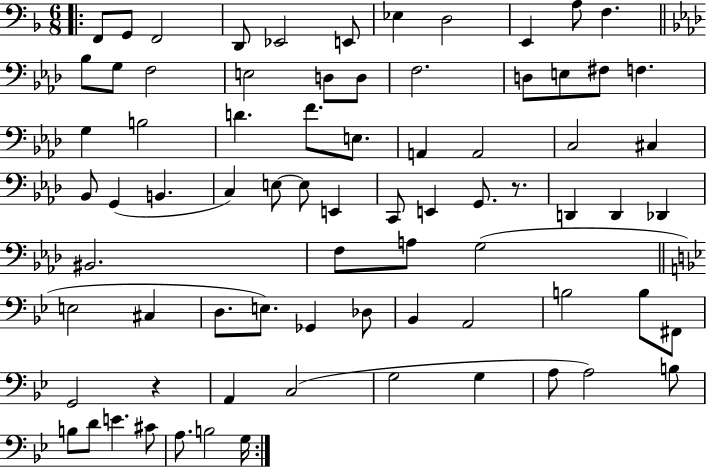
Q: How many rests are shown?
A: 2